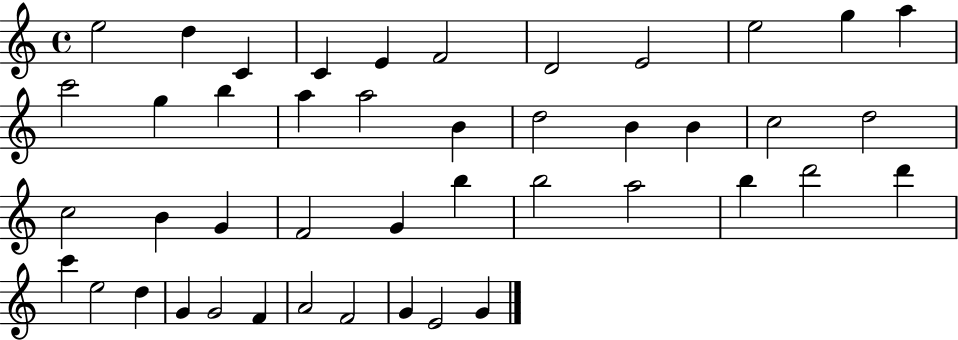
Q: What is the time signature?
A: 4/4